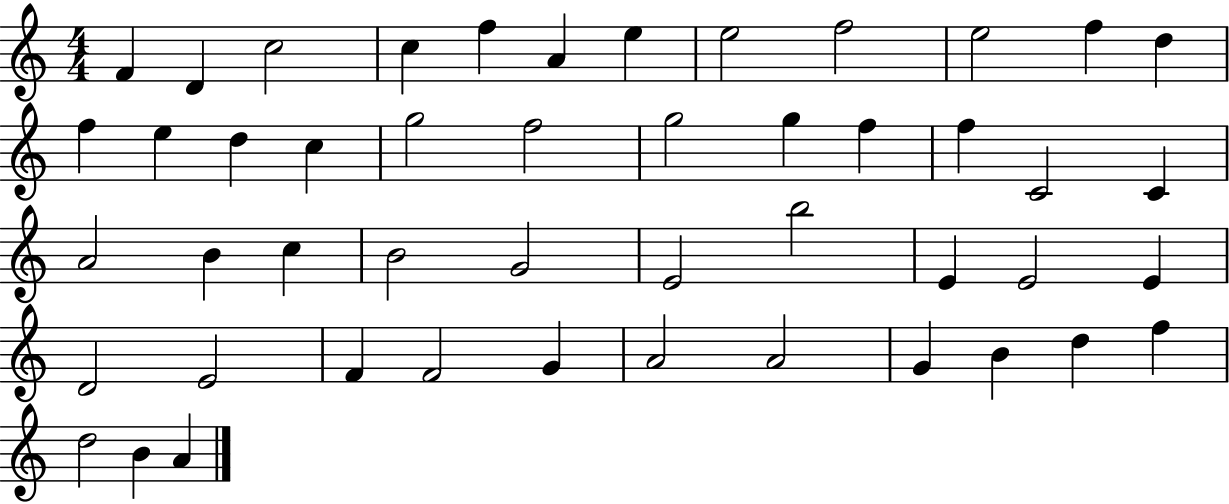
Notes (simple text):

F4/q D4/q C5/h C5/q F5/q A4/q E5/q E5/h F5/h E5/h F5/q D5/q F5/q E5/q D5/q C5/q G5/h F5/h G5/h G5/q F5/q F5/q C4/h C4/q A4/h B4/q C5/q B4/h G4/h E4/h B5/h E4/q E4/h E4/q D4/h E4/h F4/q F4/h G4/q A4/h A4/h G4/q B4/q D5/q F5/q D5/h B4/q A4/q